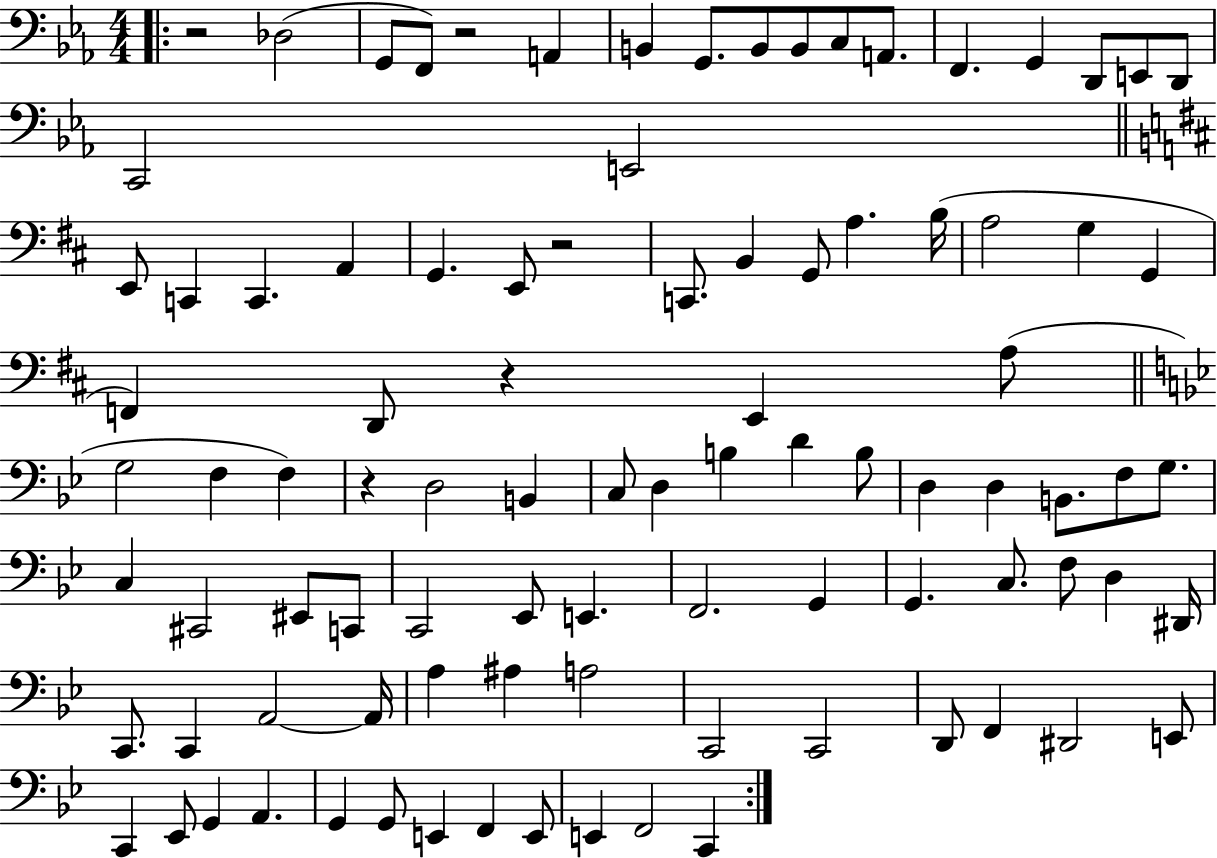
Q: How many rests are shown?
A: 5